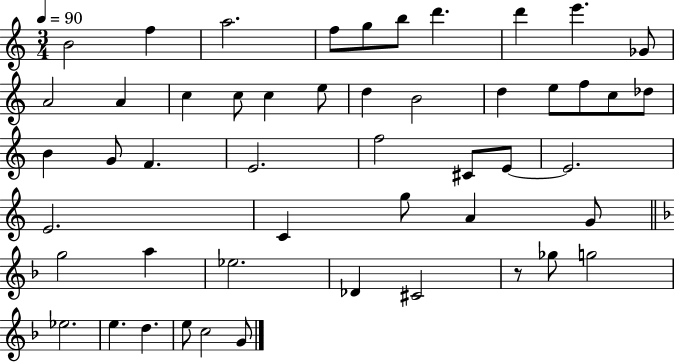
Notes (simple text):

B4/h F5/q A5/h. F5/e G5/e B5/e D6/q. D6/q E6/q. Gb4/e A4/h A4/q C5/q C5/e C5/q E5/e D5/q B4/h D5/q E5/e F5/e C5/e Db5/e B4/q G4/e F4/q. E4/h. F5/h C#4/e E4/e E4/h. E4/h. C4/q G5/e A4/q G4/e G5/h A5/q Eb5/h. Db4/q C#4/h R/e Gb5/e G5/h Eb5/h. E5/q. D5/q. E5/e C5/h G4/e